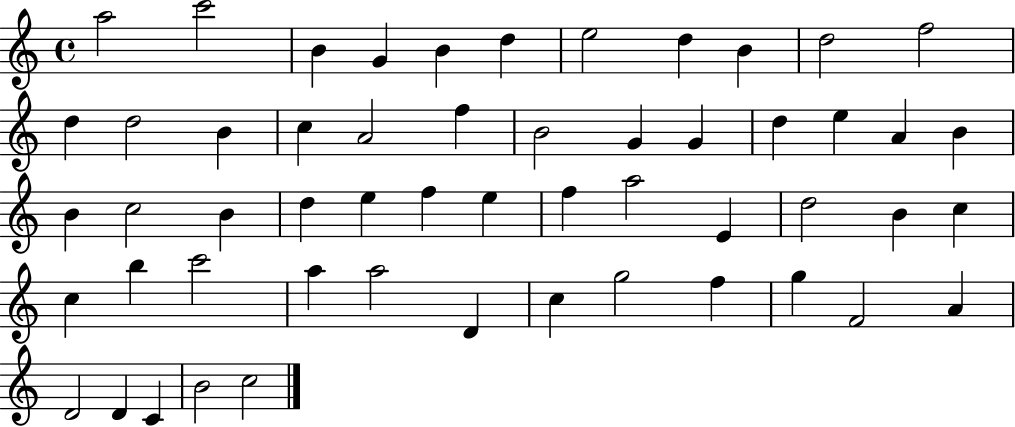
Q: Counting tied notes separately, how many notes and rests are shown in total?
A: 54